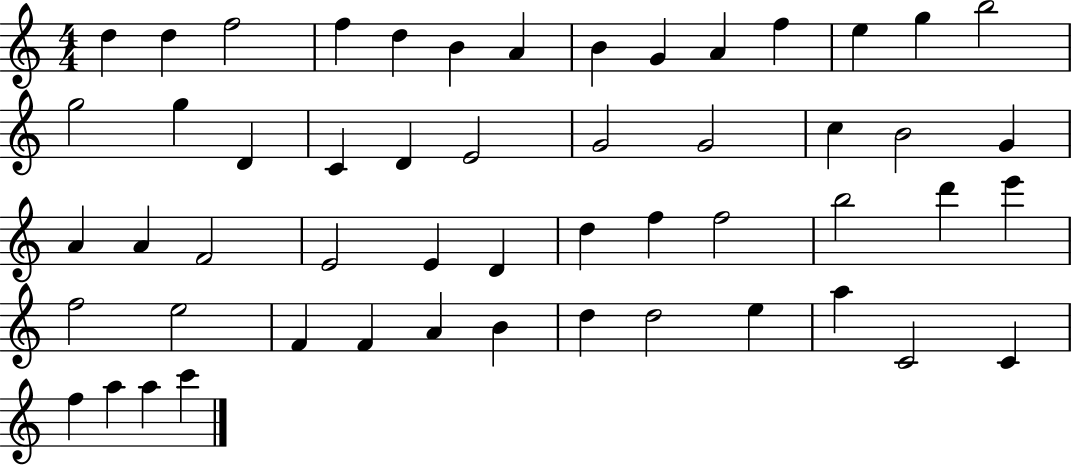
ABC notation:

X:1
T:
M:4/4
L:1/8
K:C
d2 d2 f4 | f2 d2 B2 A2 | B2 G2 A2 f2 | e2 g2 b4 |
g4 g2 D2 | C2 D2 E4 | G4 G4 | c2 B4 G2 |
A2 A2 F4 | E4 E2 D2 | d2 f2 f4 | b4 d'2 e'2 |
f4 e4 | F2 F2 A2 B2 | d2 d4 e2 | a2 C4 C2 |
f2 a2 a2 c'2 |]